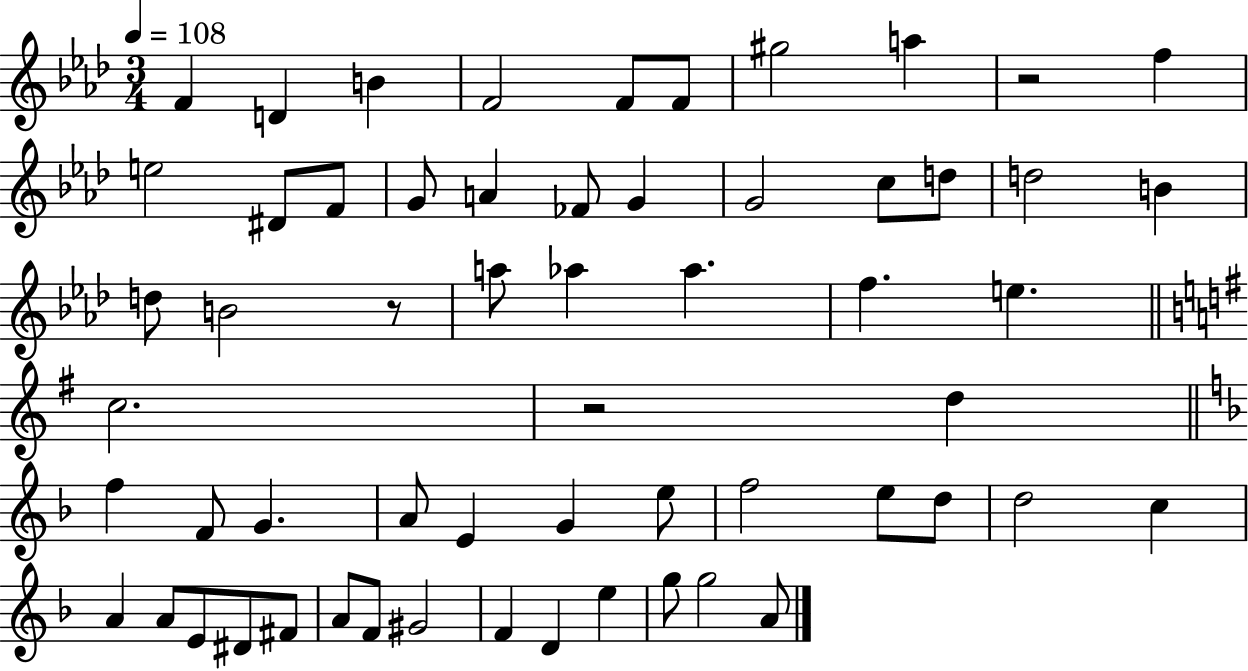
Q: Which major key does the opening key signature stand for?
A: Ab major